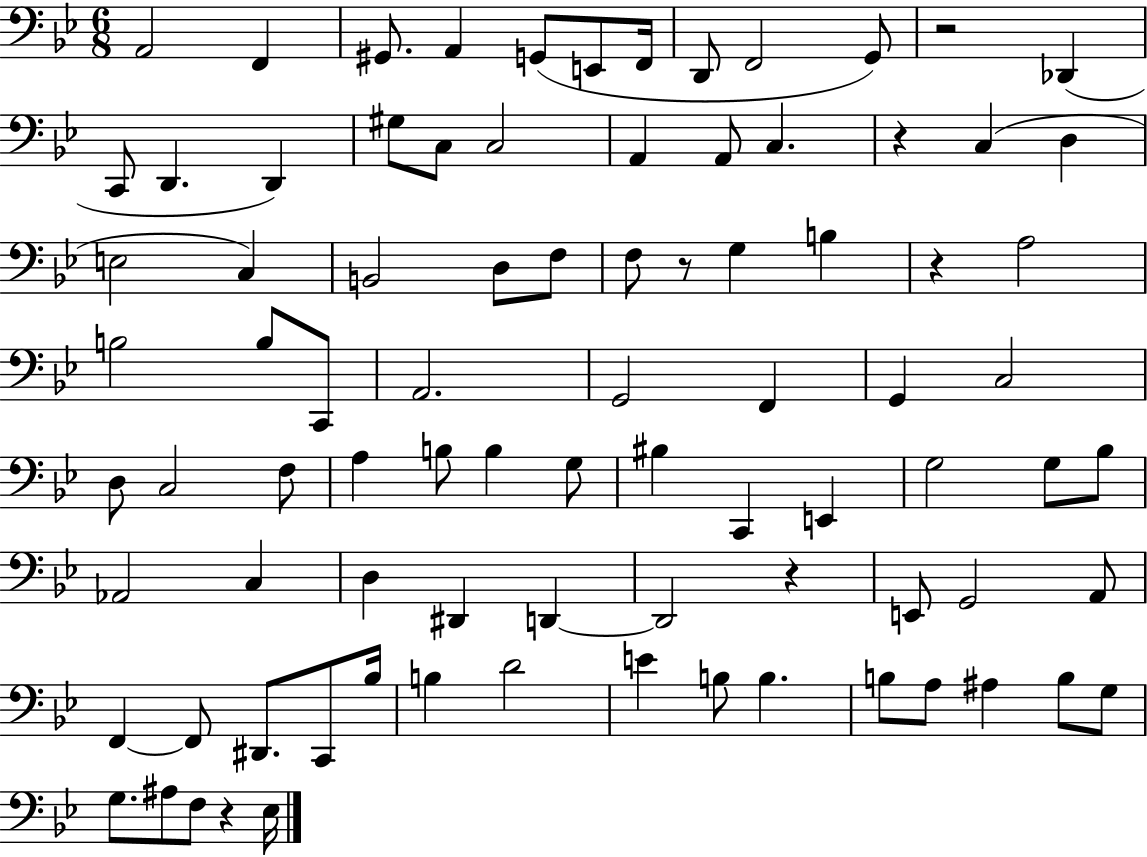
A2/h F2/q G#2/e. A2/q G2/e E2/e F2/s D2/e F2/h G2/e R/h Db2/q C2/e D2/q. D2/q G#3/e C3/e C3/h A2/q A2/e C3/q. R/q C3/q D3/q E3/h C3/q B2/h D3/e F3/e F3/e R/e G3/q B3/q R/q A3/h B3/h B3/e C2/e A2/h. G2/h F2/q G2/q C3/h D3/e C3/h F3/e A3/q B3/e B3/q G3/e B#3/q C2/q E2/q G3/h G3/e Bb3/e Ab2/h C3/q D3/q D#2/q D2/q D2/h R/q E2/e G2/h A2/e F2/q F2/e D#2/e. C2/e Bb3/s B3/q D4/h E4/q B3/e B3/q. B3/e A3/e A#3/q B3/e G3/e G3/e. A#3/e F3/e R/q Eb3/s